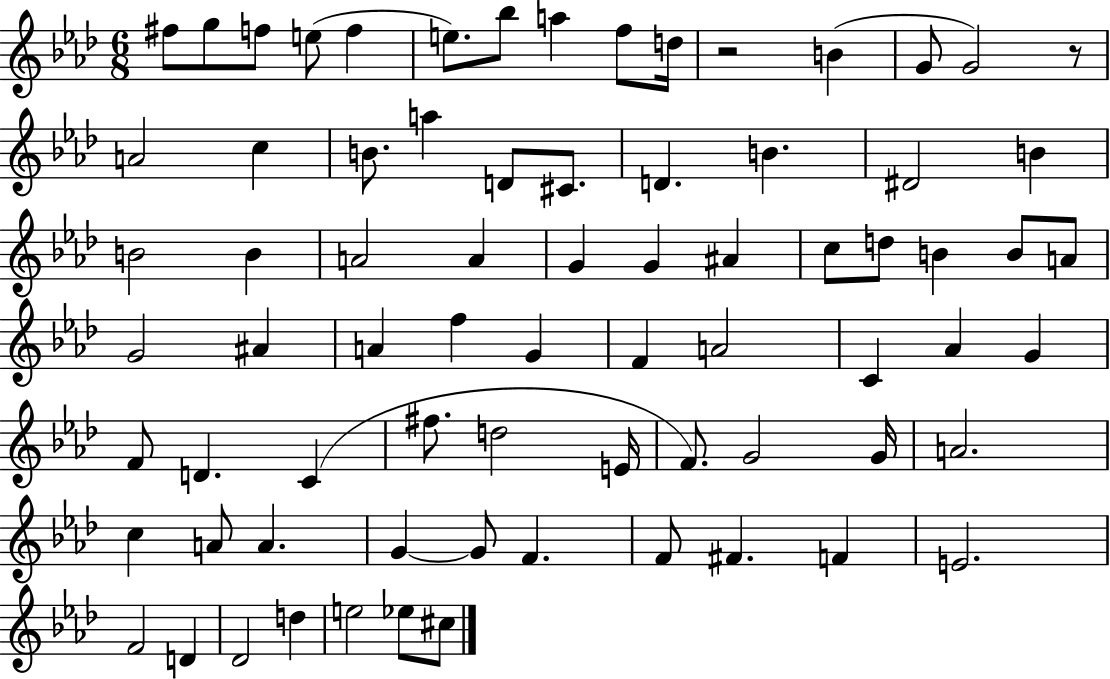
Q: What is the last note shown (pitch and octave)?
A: C#5